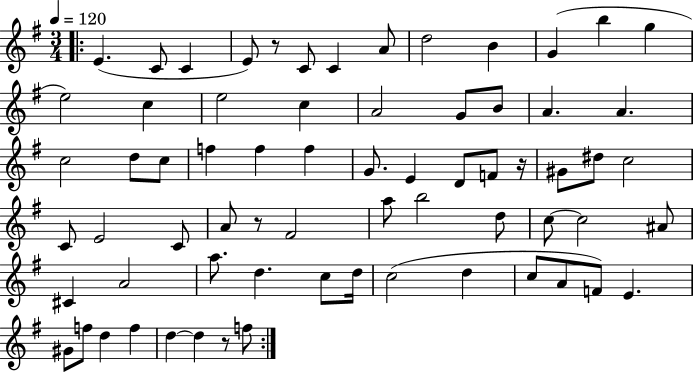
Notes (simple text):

E4/q. C4/e C4/q E4/e R/e C4/e C4/q A4/e D5/h B4/q G4/q B5/q G5/q E5/h C5/q E5/h C5/q A4/h G4/e B4/e A4/q. A4/q. C5/h D5/e C5/e F5/q F5/q F5/q G4/e. E4/q D4/e F4/e R/s G#4/e D#5/e C5/h C4/e E4/h C4/e A4/e R/e F#4/h A5/e B5/h D5/e C5/e C5/h A#4/e C#4/q A4/h A5/e. D5/q. C5/e D5/s C5/h D5/q C5/e A4/e F4/e E4/q. G#4/e F5/e D5/q F5/q D5/q D5/q R/e F5/e